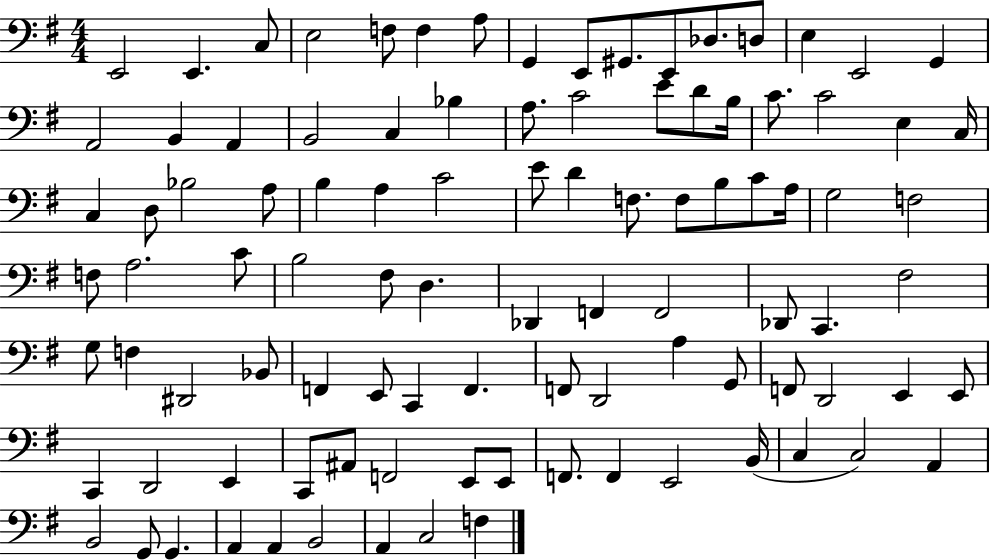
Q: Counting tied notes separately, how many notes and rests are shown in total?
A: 99